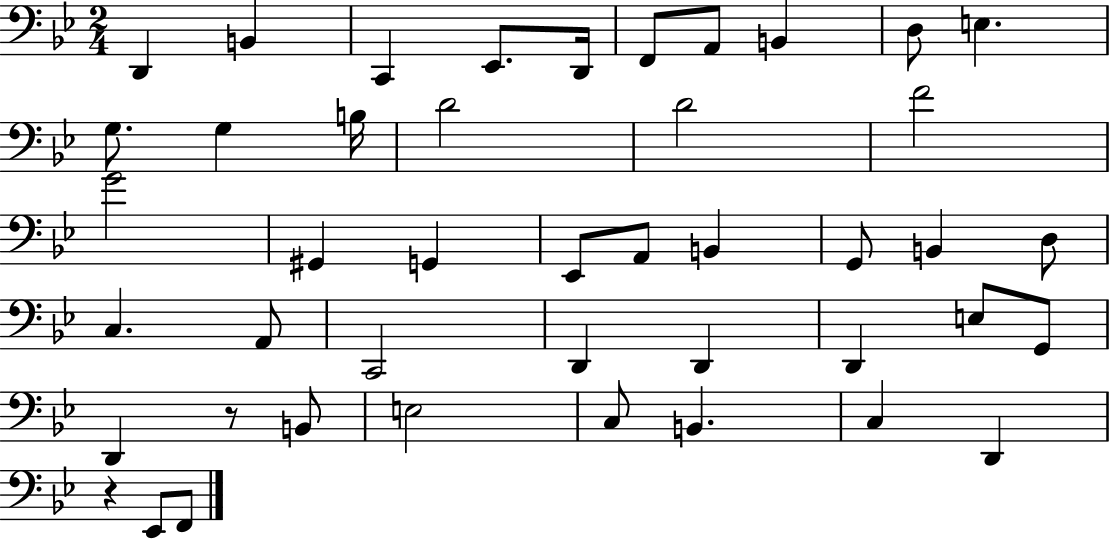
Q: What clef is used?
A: bass